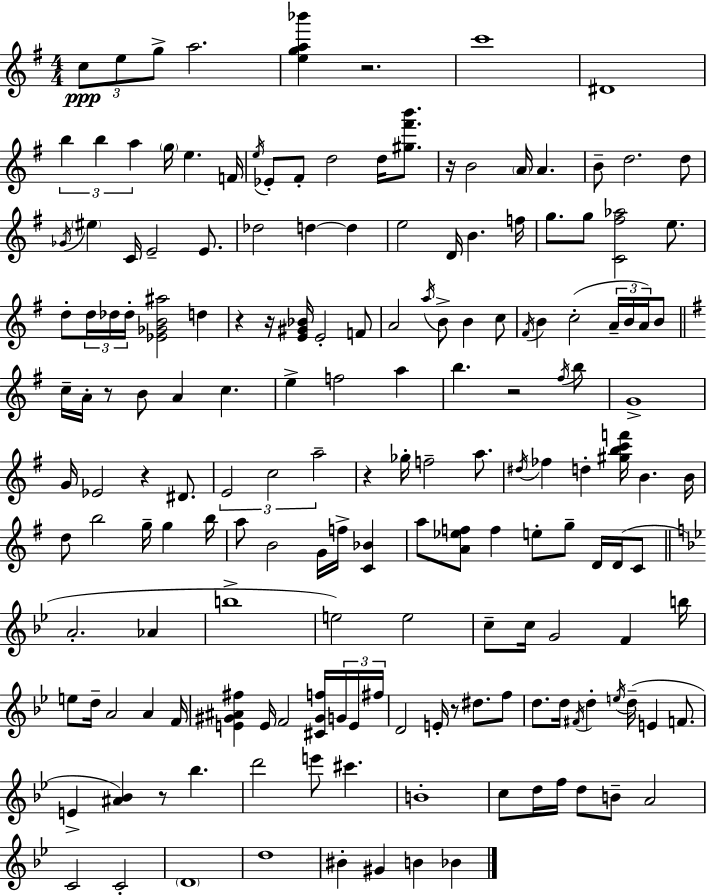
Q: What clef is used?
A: treble